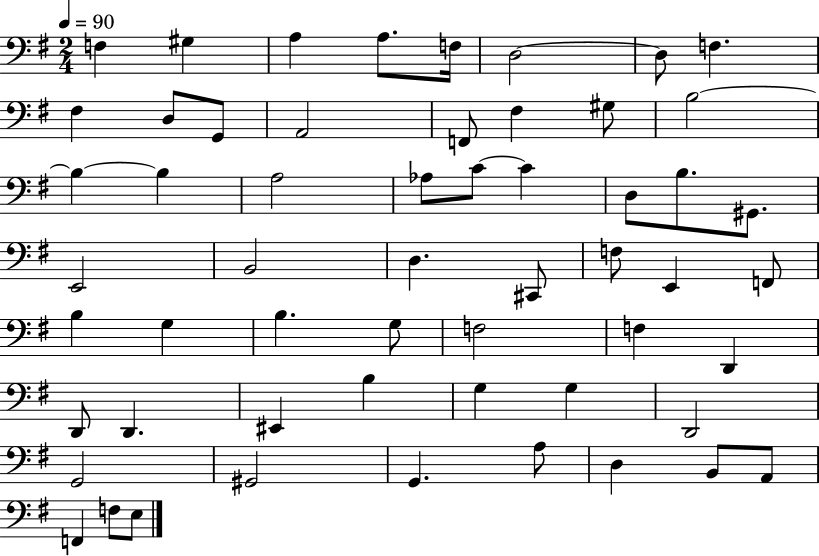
F3/q G#3/q A3/q A3/e. F3/s D3/h D3/e F3/q. F#3/q D3/e G2/e A2/h F2/e F#3/q G#3/e B3/h B3/q B3/q A3/h Ab3/e C4/e C4/q D3/e B3/e. G#2/e. E2/h B2/h D3/q. C#2/e F3/e E2/q F2/e B3/q G3/q B3/q. G3/e F3/h F3/q D2/q D2/e D2/q. E#2/q B3/q G3/q G3/q D2/h G2/h G#2/h G2/q. A3/e D3/q B2/e A2/e F2/q F3/e E3/e